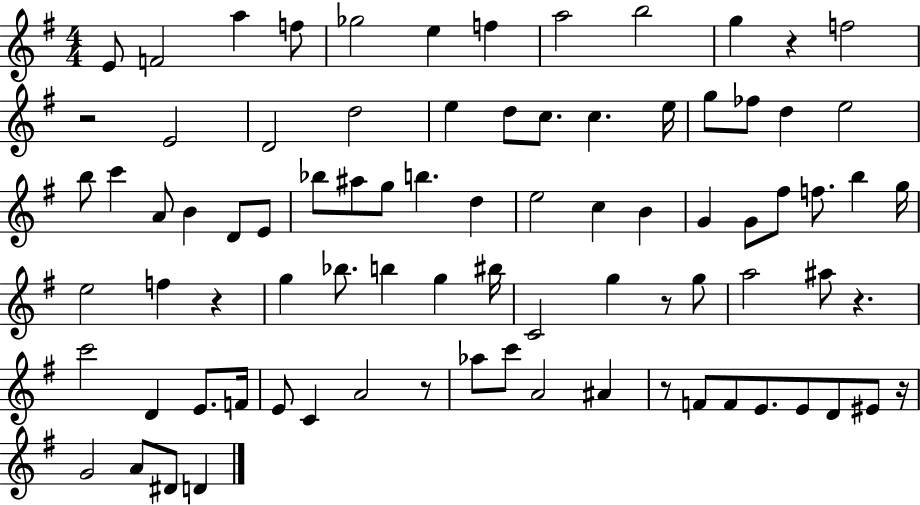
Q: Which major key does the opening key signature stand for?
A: G major